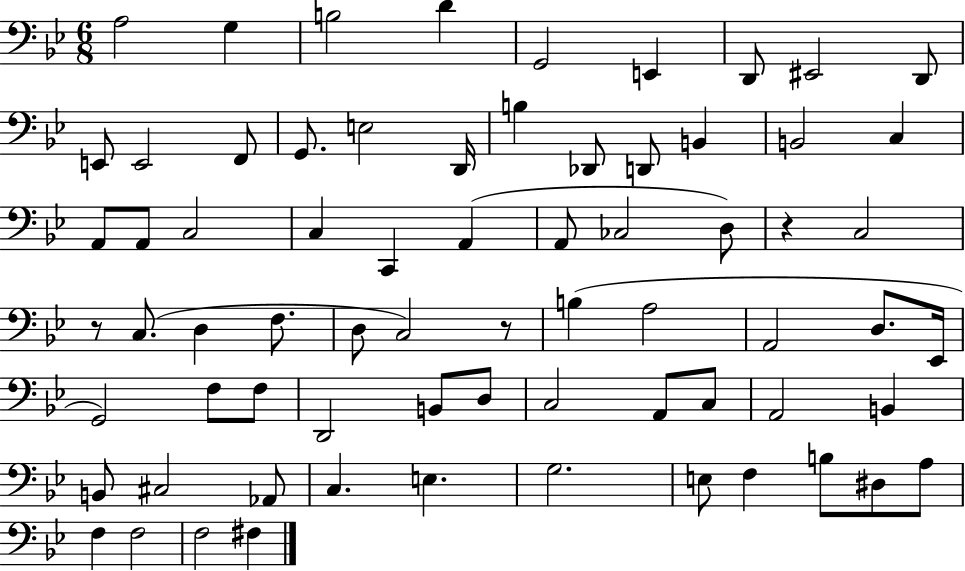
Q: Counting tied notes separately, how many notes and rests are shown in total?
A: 70